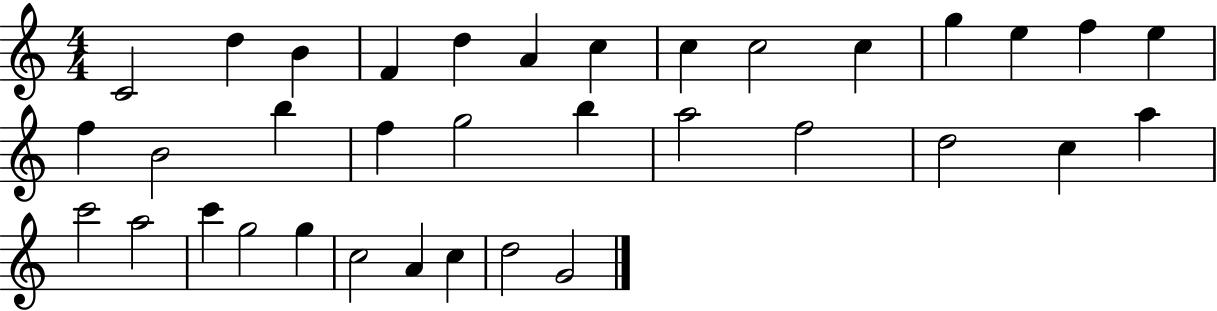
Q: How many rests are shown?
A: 0